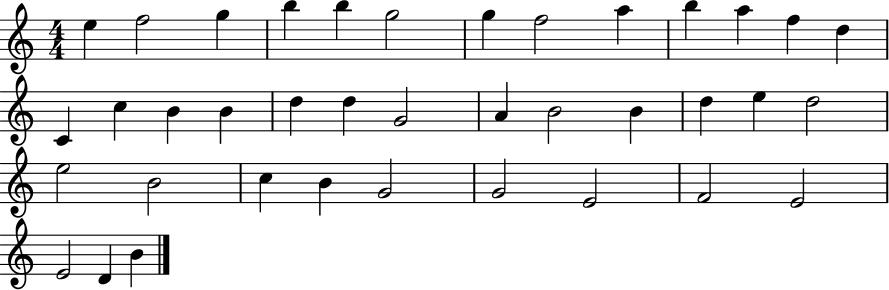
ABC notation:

X:1
T:
M:4/4
L:1/8
K:C
e2 f4 g2 | b2 b2 g4 | g2 f4 a2 | b2 a2 f2 d2 |
C2 c2 B2 B2 | d2 d2 G4 | A2 B4 B2 | d2 e2 d4 |
e4 B4 | c2 B2 G4 | G4 E4 | F4 E4 |
E4 D2 B2 |]